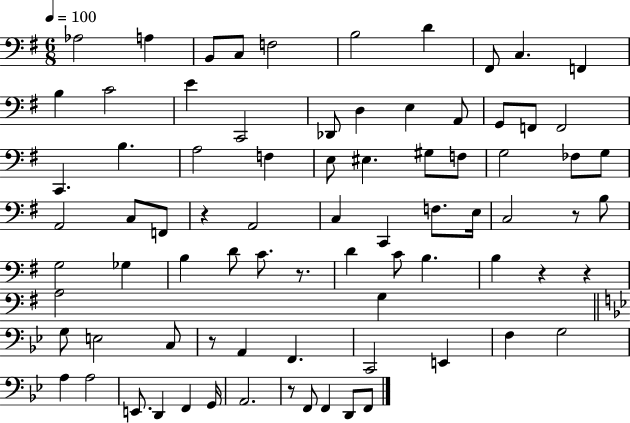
Ab3/h A3/q B2/e C3/e F3/h B3/h D4/q F#2/e C3/q. F2/q B3/q C4/h E4/q C2/h Db2/e D3/q E3/q A2/e G2/e F2/e F2/h C2/q. B3/q. A3/h F3/q E3/e E#3/q. G#3/e F3/e G3/h Fb3/e G3/e A2/h C3/e F2/e R/q A2/h C3/q C2/q F3/e. E3/s C3/h R/e B3/e G3/h Gb3/q B3/q D4/e C4/e. R/e. D4/q C4/e B3/q. B3/q R/q R/q A3/h G3/q G3/e E3/h C3/e R/e A2/q F2/q. C2/h E2/q F3/q G3/h A3/q A3/h E2/e. D2/q F2/q G2/s A2/h. R/e F2/e F2/q D2/e F2/e